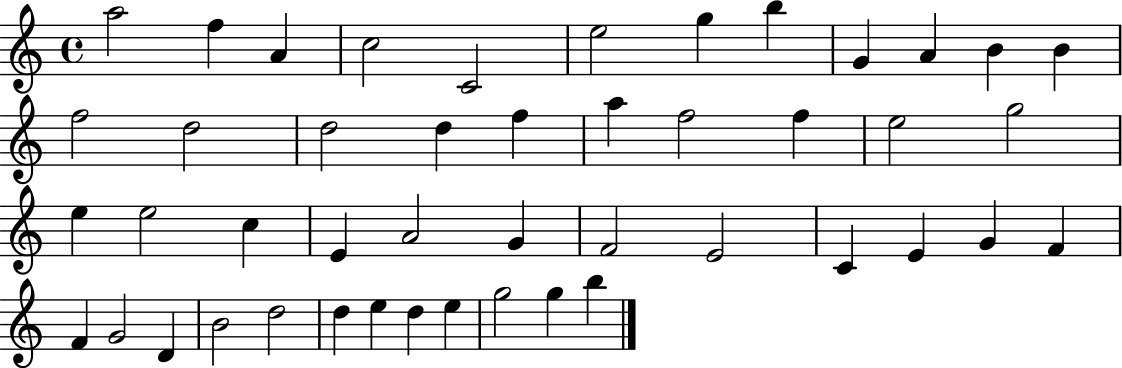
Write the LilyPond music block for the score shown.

{
  \clef treble
  \time 4/4
  \defaultTimeSignature
  \key c \major
  a''2 f''4 a'4 | c''2 c'2 | e''2 g''4 b''4 | g'4 a'4 b'4 b'4 | \break f''2 d''2 | d''2 d''4 f''4 | a''4 f''2 f''4 | e''2 g''2 | \break e''4 e''2 c''4 | e'4 a'2 g'4 | f'2 e'2 | c'4 e'4 g'4 f'4 | \break f'4 g'2 d'4 | b'2 d''2 | d''4 e''4 d''4 e''4 | g''2 g''4 b''4 | \break \bar "|."
}